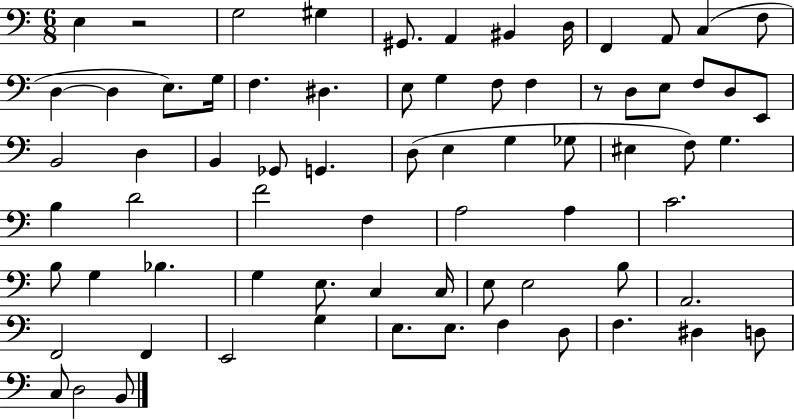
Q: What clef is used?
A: bass